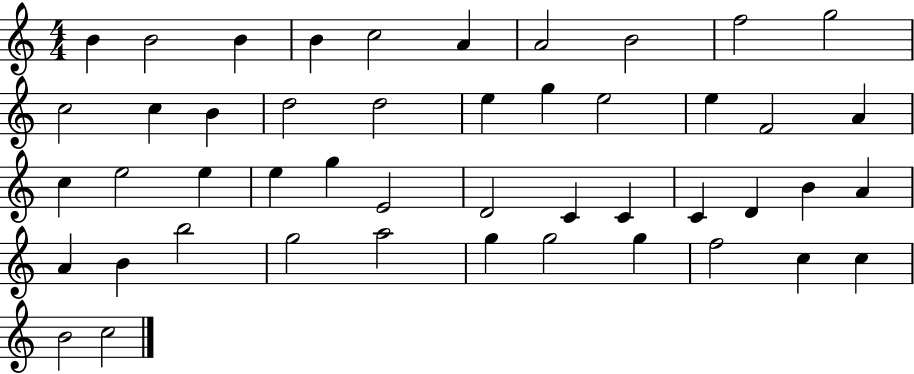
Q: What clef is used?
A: treble